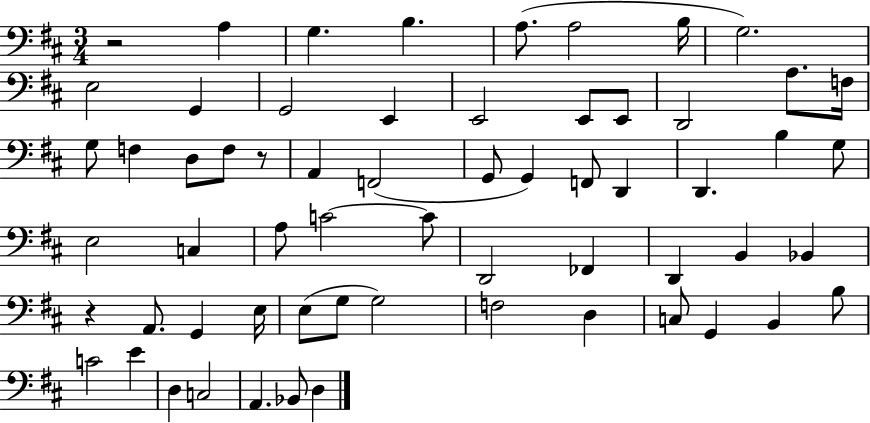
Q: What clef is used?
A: bass